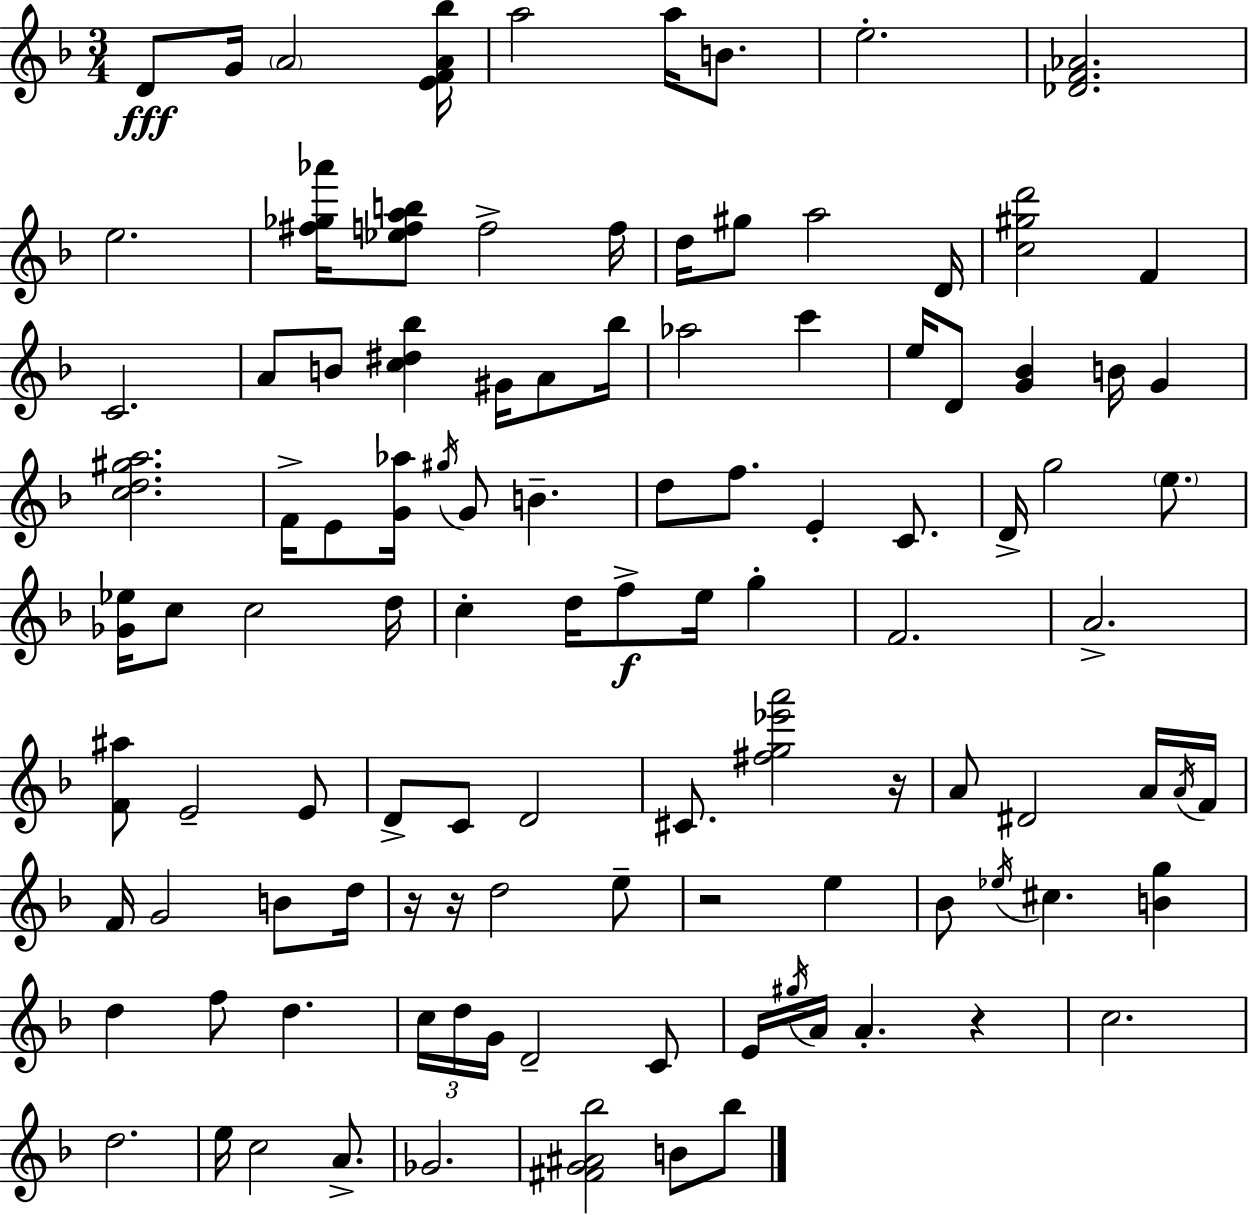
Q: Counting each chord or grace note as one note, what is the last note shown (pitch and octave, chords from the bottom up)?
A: Bb5